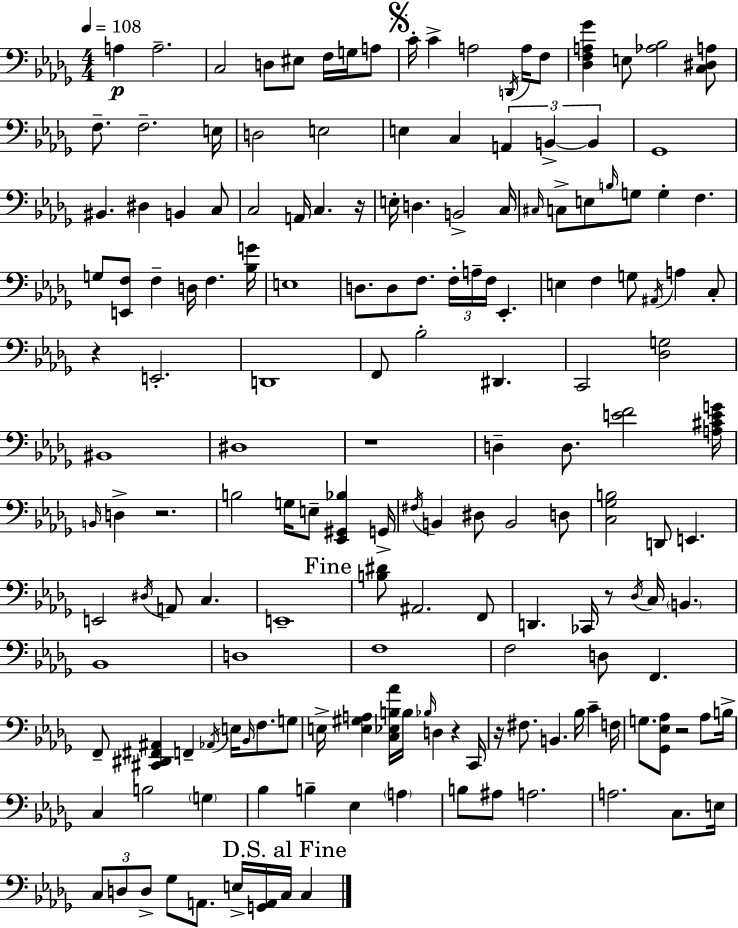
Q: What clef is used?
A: bass